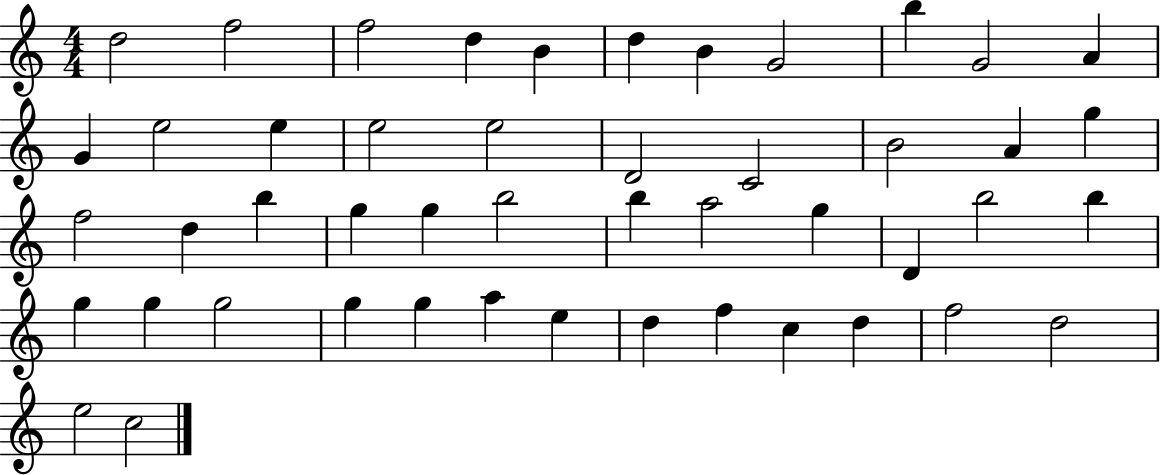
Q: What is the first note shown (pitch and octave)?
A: D5